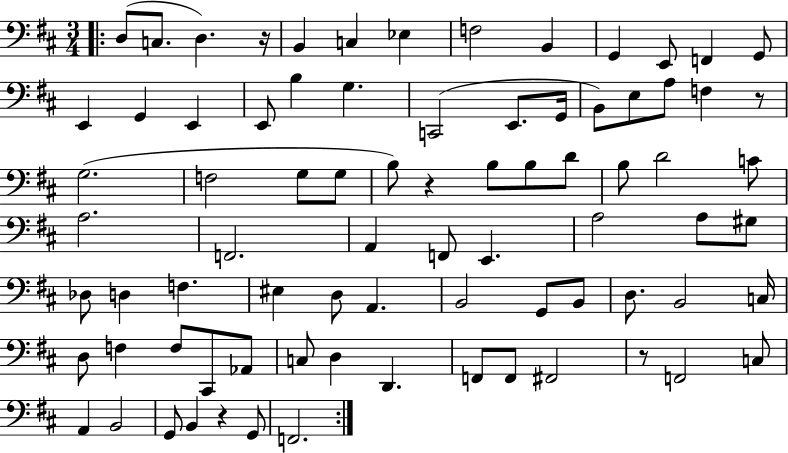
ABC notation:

X:1
T:
M:3/4
L:1/8
K:D clef=bass
|: (D, =C,3/2 D,3) z/2 | B,,2 =C,2 _E,2 | =F,4 B,,2 | G,,2 E,, =F,,2 G,, |
E,,2 G,,2 E,,2 | E,, B,2 G,3 | (=C,,4 E,,3/2 G,,/2 | B,,) E, A, =F,2 z |
(G,6 | =F,4 G, G, | B,) z2 B, B, D | B, D4 =C |
A,6 | =F,,6 | A,,2 =F,, E,,3 | A,4 A, ^G, |
_D, =D,2 =F,3 | ^E,2 D, A,,3 | B,,4 G,, B,, | D,3/2 B,,4 =C,/2 |
D, =F,2 =F, C,, _A,, | =C, D,2 D,,3 | =F,, =F,, ^F,,4 | z =F,,4 =C, |
A,,2 B,,4 | G,, B,,2 z2 G,, | =F,,6 :|